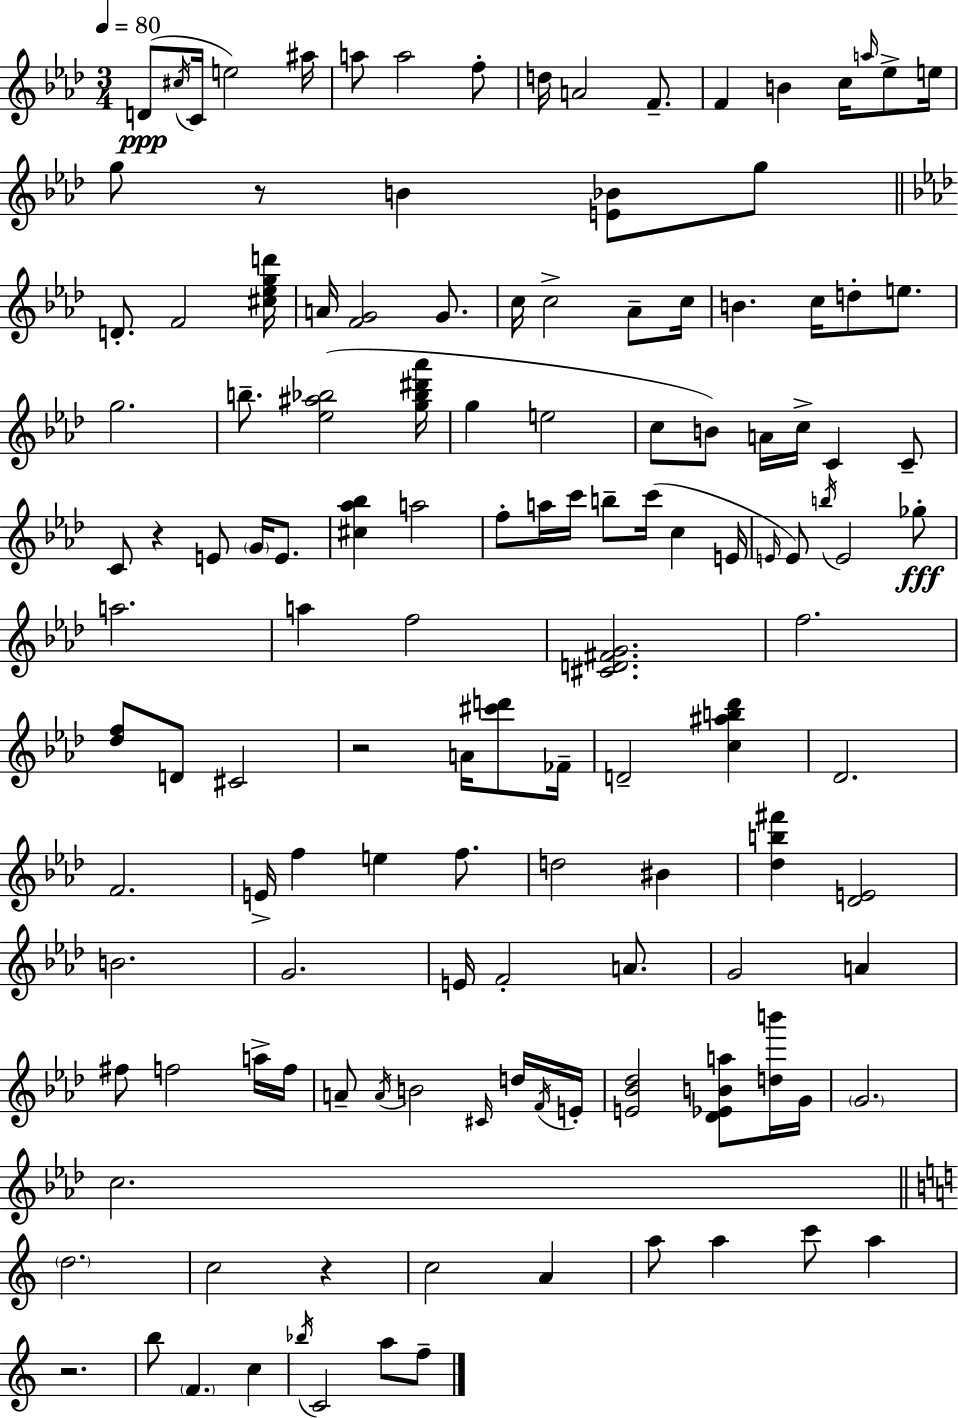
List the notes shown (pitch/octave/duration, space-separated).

D4/e {C#5/s} C4/s E5/h A#5/s A5/e A5/h F5/e D5/s A4/h F4/e. F4/q B4/q C5/s {A5/s} Eb5/e E5/s G5/e R/e B4/q [E4,Bb4]/e G5/e D4/e. F4/h [C#5,Eb5,G5,D6]/s A4/s [F4,G4]/h G4/e. C5/s C5/h Ab4/e C5/s B4/q. C5/s D5/e E5/e. G5/h. B5/e. [Eb5,A#5,Bb5]/h [G5,Bb5,D#6,Ab6]/s G5/q E5/h C5/e B4/e A4/s C5/s C4/q C4/e C4/e R/q E4/e G4/s E4/e. [C#5,Ab5,Bb5]/q A5/h F5/e A5/s C6/s B5/e C6/s C5/q E4/s {E4/s} E4/e {B5/s} E4/h Gb5/e A5/h. A5/q F5/h [C#4,D4,F#4,G4]/h. F5/h. [Db5,F5]/e D4/e C#4/h R/h A4/s [C#6,D6]/e Fb4/s D4/h [C5,A#5,B5,Db6]/q Db4/h. F4/h. E4/s F5/q E5/q F5/e. D5/h B#4/q [Db5,B5,F#6]/q [Db4,E4]/h B4/h. G4/h. E4/s F4/h A4/e. G4/h A4/q F#5/e F5/h A5/s F5/s A4/e {A4/s} B4/h {C#4/s} D5/s {F4/s} E4/s [E4,Bb4,Db5]/h [Db4,Eb4,B4,A5]/e [D5,B6]/s G4/s G4/h. C5/h. D5/h. C5/h R/q C5/h A4/q A5/e A5/q C6/e A5/q R/h. B5/e F4/q. C5/q {Bb5/s} C4/h A5/e F5/e